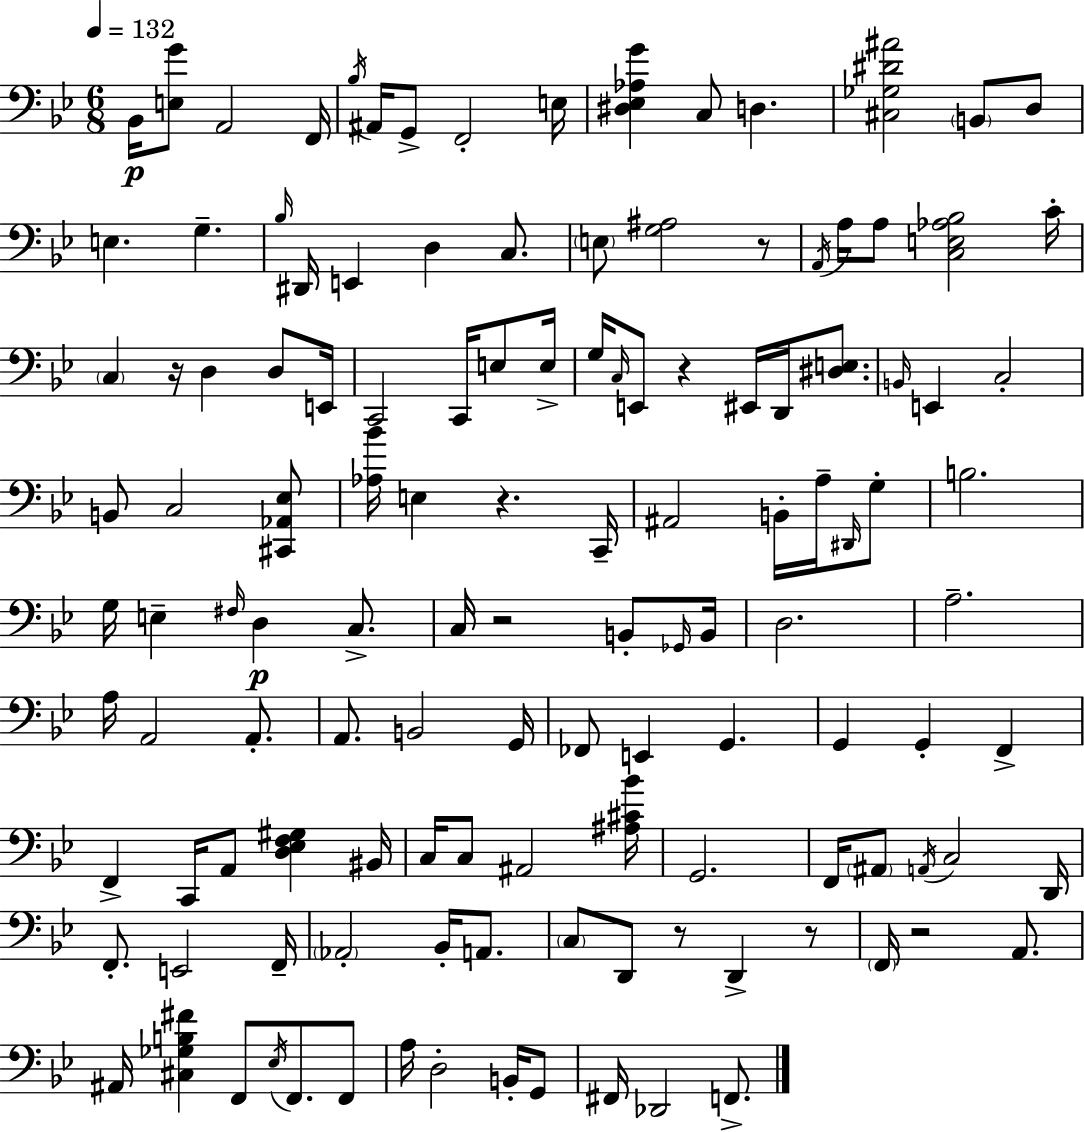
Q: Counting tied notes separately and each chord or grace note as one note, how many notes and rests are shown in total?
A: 128